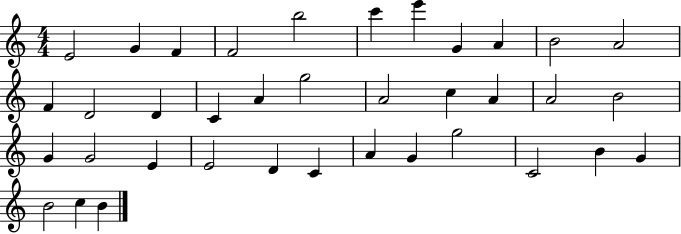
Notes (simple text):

E4/h G4/q F4/q F4/h B5/h C6/q E6/q G4/q A4/q B4/h A4/h F4/q D4/h D4/q C4/q A4/q G5/h A4/h C5/q A4/q A4/h B4/h G4/q G4/h E4/q E4/h D4/q C4/q A4/q G4/q G5/h C4/h B4/q G4/q B4/h C5/q B4/q